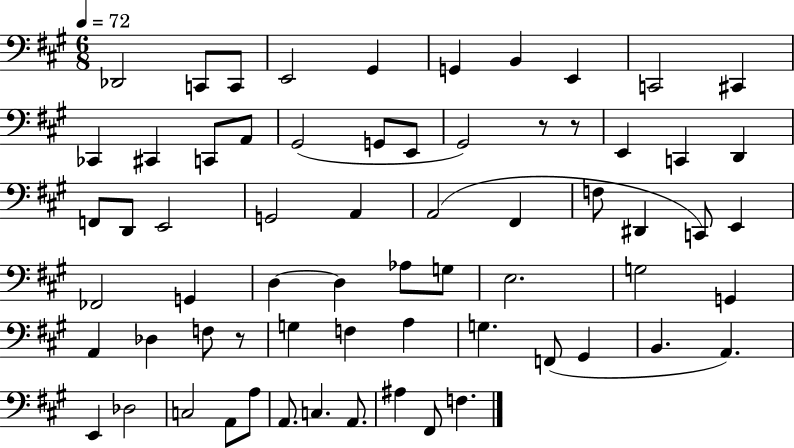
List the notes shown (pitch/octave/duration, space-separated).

Db2/h C2/e C2/e E2/h G#2/q G2/q B2/q E2/q C2/h C#2/q Cb2/q C#2/q C2/e A2/e G#2/h G2/e E2/e G#2/h R/e R/e E2/q C2/q D2/q F2/e D2/e E2/h G2/h A2/q A2/h F#2/q F3/e D#2/q C2/e E2/q Fb2/h G2/q D3/q D3/q Ab3/e G3/e E3/h. G3/h G2/q A2/q Db3/q F3/e R/e G3/q F3/q A3/q G3/q. F2/e G#2/q B2/q. A2/q. E2/q Db3/h C3/h A2/e A3/e A2/e. C3/q. A2/e. A#3/q F#2/e F3/q.